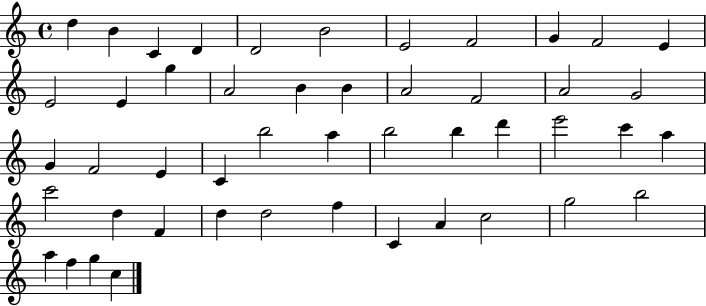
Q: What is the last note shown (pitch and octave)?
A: C5